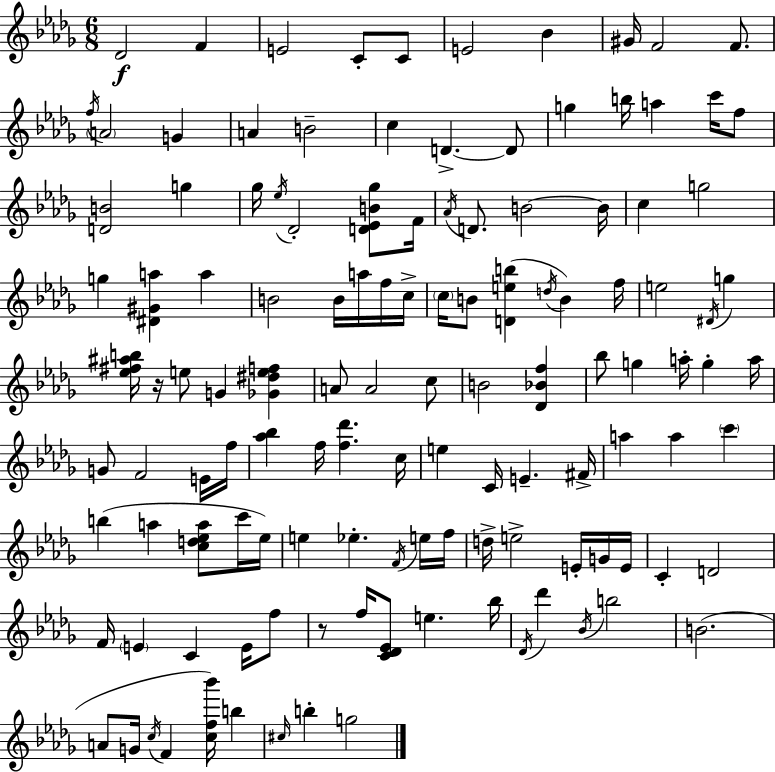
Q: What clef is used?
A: treble